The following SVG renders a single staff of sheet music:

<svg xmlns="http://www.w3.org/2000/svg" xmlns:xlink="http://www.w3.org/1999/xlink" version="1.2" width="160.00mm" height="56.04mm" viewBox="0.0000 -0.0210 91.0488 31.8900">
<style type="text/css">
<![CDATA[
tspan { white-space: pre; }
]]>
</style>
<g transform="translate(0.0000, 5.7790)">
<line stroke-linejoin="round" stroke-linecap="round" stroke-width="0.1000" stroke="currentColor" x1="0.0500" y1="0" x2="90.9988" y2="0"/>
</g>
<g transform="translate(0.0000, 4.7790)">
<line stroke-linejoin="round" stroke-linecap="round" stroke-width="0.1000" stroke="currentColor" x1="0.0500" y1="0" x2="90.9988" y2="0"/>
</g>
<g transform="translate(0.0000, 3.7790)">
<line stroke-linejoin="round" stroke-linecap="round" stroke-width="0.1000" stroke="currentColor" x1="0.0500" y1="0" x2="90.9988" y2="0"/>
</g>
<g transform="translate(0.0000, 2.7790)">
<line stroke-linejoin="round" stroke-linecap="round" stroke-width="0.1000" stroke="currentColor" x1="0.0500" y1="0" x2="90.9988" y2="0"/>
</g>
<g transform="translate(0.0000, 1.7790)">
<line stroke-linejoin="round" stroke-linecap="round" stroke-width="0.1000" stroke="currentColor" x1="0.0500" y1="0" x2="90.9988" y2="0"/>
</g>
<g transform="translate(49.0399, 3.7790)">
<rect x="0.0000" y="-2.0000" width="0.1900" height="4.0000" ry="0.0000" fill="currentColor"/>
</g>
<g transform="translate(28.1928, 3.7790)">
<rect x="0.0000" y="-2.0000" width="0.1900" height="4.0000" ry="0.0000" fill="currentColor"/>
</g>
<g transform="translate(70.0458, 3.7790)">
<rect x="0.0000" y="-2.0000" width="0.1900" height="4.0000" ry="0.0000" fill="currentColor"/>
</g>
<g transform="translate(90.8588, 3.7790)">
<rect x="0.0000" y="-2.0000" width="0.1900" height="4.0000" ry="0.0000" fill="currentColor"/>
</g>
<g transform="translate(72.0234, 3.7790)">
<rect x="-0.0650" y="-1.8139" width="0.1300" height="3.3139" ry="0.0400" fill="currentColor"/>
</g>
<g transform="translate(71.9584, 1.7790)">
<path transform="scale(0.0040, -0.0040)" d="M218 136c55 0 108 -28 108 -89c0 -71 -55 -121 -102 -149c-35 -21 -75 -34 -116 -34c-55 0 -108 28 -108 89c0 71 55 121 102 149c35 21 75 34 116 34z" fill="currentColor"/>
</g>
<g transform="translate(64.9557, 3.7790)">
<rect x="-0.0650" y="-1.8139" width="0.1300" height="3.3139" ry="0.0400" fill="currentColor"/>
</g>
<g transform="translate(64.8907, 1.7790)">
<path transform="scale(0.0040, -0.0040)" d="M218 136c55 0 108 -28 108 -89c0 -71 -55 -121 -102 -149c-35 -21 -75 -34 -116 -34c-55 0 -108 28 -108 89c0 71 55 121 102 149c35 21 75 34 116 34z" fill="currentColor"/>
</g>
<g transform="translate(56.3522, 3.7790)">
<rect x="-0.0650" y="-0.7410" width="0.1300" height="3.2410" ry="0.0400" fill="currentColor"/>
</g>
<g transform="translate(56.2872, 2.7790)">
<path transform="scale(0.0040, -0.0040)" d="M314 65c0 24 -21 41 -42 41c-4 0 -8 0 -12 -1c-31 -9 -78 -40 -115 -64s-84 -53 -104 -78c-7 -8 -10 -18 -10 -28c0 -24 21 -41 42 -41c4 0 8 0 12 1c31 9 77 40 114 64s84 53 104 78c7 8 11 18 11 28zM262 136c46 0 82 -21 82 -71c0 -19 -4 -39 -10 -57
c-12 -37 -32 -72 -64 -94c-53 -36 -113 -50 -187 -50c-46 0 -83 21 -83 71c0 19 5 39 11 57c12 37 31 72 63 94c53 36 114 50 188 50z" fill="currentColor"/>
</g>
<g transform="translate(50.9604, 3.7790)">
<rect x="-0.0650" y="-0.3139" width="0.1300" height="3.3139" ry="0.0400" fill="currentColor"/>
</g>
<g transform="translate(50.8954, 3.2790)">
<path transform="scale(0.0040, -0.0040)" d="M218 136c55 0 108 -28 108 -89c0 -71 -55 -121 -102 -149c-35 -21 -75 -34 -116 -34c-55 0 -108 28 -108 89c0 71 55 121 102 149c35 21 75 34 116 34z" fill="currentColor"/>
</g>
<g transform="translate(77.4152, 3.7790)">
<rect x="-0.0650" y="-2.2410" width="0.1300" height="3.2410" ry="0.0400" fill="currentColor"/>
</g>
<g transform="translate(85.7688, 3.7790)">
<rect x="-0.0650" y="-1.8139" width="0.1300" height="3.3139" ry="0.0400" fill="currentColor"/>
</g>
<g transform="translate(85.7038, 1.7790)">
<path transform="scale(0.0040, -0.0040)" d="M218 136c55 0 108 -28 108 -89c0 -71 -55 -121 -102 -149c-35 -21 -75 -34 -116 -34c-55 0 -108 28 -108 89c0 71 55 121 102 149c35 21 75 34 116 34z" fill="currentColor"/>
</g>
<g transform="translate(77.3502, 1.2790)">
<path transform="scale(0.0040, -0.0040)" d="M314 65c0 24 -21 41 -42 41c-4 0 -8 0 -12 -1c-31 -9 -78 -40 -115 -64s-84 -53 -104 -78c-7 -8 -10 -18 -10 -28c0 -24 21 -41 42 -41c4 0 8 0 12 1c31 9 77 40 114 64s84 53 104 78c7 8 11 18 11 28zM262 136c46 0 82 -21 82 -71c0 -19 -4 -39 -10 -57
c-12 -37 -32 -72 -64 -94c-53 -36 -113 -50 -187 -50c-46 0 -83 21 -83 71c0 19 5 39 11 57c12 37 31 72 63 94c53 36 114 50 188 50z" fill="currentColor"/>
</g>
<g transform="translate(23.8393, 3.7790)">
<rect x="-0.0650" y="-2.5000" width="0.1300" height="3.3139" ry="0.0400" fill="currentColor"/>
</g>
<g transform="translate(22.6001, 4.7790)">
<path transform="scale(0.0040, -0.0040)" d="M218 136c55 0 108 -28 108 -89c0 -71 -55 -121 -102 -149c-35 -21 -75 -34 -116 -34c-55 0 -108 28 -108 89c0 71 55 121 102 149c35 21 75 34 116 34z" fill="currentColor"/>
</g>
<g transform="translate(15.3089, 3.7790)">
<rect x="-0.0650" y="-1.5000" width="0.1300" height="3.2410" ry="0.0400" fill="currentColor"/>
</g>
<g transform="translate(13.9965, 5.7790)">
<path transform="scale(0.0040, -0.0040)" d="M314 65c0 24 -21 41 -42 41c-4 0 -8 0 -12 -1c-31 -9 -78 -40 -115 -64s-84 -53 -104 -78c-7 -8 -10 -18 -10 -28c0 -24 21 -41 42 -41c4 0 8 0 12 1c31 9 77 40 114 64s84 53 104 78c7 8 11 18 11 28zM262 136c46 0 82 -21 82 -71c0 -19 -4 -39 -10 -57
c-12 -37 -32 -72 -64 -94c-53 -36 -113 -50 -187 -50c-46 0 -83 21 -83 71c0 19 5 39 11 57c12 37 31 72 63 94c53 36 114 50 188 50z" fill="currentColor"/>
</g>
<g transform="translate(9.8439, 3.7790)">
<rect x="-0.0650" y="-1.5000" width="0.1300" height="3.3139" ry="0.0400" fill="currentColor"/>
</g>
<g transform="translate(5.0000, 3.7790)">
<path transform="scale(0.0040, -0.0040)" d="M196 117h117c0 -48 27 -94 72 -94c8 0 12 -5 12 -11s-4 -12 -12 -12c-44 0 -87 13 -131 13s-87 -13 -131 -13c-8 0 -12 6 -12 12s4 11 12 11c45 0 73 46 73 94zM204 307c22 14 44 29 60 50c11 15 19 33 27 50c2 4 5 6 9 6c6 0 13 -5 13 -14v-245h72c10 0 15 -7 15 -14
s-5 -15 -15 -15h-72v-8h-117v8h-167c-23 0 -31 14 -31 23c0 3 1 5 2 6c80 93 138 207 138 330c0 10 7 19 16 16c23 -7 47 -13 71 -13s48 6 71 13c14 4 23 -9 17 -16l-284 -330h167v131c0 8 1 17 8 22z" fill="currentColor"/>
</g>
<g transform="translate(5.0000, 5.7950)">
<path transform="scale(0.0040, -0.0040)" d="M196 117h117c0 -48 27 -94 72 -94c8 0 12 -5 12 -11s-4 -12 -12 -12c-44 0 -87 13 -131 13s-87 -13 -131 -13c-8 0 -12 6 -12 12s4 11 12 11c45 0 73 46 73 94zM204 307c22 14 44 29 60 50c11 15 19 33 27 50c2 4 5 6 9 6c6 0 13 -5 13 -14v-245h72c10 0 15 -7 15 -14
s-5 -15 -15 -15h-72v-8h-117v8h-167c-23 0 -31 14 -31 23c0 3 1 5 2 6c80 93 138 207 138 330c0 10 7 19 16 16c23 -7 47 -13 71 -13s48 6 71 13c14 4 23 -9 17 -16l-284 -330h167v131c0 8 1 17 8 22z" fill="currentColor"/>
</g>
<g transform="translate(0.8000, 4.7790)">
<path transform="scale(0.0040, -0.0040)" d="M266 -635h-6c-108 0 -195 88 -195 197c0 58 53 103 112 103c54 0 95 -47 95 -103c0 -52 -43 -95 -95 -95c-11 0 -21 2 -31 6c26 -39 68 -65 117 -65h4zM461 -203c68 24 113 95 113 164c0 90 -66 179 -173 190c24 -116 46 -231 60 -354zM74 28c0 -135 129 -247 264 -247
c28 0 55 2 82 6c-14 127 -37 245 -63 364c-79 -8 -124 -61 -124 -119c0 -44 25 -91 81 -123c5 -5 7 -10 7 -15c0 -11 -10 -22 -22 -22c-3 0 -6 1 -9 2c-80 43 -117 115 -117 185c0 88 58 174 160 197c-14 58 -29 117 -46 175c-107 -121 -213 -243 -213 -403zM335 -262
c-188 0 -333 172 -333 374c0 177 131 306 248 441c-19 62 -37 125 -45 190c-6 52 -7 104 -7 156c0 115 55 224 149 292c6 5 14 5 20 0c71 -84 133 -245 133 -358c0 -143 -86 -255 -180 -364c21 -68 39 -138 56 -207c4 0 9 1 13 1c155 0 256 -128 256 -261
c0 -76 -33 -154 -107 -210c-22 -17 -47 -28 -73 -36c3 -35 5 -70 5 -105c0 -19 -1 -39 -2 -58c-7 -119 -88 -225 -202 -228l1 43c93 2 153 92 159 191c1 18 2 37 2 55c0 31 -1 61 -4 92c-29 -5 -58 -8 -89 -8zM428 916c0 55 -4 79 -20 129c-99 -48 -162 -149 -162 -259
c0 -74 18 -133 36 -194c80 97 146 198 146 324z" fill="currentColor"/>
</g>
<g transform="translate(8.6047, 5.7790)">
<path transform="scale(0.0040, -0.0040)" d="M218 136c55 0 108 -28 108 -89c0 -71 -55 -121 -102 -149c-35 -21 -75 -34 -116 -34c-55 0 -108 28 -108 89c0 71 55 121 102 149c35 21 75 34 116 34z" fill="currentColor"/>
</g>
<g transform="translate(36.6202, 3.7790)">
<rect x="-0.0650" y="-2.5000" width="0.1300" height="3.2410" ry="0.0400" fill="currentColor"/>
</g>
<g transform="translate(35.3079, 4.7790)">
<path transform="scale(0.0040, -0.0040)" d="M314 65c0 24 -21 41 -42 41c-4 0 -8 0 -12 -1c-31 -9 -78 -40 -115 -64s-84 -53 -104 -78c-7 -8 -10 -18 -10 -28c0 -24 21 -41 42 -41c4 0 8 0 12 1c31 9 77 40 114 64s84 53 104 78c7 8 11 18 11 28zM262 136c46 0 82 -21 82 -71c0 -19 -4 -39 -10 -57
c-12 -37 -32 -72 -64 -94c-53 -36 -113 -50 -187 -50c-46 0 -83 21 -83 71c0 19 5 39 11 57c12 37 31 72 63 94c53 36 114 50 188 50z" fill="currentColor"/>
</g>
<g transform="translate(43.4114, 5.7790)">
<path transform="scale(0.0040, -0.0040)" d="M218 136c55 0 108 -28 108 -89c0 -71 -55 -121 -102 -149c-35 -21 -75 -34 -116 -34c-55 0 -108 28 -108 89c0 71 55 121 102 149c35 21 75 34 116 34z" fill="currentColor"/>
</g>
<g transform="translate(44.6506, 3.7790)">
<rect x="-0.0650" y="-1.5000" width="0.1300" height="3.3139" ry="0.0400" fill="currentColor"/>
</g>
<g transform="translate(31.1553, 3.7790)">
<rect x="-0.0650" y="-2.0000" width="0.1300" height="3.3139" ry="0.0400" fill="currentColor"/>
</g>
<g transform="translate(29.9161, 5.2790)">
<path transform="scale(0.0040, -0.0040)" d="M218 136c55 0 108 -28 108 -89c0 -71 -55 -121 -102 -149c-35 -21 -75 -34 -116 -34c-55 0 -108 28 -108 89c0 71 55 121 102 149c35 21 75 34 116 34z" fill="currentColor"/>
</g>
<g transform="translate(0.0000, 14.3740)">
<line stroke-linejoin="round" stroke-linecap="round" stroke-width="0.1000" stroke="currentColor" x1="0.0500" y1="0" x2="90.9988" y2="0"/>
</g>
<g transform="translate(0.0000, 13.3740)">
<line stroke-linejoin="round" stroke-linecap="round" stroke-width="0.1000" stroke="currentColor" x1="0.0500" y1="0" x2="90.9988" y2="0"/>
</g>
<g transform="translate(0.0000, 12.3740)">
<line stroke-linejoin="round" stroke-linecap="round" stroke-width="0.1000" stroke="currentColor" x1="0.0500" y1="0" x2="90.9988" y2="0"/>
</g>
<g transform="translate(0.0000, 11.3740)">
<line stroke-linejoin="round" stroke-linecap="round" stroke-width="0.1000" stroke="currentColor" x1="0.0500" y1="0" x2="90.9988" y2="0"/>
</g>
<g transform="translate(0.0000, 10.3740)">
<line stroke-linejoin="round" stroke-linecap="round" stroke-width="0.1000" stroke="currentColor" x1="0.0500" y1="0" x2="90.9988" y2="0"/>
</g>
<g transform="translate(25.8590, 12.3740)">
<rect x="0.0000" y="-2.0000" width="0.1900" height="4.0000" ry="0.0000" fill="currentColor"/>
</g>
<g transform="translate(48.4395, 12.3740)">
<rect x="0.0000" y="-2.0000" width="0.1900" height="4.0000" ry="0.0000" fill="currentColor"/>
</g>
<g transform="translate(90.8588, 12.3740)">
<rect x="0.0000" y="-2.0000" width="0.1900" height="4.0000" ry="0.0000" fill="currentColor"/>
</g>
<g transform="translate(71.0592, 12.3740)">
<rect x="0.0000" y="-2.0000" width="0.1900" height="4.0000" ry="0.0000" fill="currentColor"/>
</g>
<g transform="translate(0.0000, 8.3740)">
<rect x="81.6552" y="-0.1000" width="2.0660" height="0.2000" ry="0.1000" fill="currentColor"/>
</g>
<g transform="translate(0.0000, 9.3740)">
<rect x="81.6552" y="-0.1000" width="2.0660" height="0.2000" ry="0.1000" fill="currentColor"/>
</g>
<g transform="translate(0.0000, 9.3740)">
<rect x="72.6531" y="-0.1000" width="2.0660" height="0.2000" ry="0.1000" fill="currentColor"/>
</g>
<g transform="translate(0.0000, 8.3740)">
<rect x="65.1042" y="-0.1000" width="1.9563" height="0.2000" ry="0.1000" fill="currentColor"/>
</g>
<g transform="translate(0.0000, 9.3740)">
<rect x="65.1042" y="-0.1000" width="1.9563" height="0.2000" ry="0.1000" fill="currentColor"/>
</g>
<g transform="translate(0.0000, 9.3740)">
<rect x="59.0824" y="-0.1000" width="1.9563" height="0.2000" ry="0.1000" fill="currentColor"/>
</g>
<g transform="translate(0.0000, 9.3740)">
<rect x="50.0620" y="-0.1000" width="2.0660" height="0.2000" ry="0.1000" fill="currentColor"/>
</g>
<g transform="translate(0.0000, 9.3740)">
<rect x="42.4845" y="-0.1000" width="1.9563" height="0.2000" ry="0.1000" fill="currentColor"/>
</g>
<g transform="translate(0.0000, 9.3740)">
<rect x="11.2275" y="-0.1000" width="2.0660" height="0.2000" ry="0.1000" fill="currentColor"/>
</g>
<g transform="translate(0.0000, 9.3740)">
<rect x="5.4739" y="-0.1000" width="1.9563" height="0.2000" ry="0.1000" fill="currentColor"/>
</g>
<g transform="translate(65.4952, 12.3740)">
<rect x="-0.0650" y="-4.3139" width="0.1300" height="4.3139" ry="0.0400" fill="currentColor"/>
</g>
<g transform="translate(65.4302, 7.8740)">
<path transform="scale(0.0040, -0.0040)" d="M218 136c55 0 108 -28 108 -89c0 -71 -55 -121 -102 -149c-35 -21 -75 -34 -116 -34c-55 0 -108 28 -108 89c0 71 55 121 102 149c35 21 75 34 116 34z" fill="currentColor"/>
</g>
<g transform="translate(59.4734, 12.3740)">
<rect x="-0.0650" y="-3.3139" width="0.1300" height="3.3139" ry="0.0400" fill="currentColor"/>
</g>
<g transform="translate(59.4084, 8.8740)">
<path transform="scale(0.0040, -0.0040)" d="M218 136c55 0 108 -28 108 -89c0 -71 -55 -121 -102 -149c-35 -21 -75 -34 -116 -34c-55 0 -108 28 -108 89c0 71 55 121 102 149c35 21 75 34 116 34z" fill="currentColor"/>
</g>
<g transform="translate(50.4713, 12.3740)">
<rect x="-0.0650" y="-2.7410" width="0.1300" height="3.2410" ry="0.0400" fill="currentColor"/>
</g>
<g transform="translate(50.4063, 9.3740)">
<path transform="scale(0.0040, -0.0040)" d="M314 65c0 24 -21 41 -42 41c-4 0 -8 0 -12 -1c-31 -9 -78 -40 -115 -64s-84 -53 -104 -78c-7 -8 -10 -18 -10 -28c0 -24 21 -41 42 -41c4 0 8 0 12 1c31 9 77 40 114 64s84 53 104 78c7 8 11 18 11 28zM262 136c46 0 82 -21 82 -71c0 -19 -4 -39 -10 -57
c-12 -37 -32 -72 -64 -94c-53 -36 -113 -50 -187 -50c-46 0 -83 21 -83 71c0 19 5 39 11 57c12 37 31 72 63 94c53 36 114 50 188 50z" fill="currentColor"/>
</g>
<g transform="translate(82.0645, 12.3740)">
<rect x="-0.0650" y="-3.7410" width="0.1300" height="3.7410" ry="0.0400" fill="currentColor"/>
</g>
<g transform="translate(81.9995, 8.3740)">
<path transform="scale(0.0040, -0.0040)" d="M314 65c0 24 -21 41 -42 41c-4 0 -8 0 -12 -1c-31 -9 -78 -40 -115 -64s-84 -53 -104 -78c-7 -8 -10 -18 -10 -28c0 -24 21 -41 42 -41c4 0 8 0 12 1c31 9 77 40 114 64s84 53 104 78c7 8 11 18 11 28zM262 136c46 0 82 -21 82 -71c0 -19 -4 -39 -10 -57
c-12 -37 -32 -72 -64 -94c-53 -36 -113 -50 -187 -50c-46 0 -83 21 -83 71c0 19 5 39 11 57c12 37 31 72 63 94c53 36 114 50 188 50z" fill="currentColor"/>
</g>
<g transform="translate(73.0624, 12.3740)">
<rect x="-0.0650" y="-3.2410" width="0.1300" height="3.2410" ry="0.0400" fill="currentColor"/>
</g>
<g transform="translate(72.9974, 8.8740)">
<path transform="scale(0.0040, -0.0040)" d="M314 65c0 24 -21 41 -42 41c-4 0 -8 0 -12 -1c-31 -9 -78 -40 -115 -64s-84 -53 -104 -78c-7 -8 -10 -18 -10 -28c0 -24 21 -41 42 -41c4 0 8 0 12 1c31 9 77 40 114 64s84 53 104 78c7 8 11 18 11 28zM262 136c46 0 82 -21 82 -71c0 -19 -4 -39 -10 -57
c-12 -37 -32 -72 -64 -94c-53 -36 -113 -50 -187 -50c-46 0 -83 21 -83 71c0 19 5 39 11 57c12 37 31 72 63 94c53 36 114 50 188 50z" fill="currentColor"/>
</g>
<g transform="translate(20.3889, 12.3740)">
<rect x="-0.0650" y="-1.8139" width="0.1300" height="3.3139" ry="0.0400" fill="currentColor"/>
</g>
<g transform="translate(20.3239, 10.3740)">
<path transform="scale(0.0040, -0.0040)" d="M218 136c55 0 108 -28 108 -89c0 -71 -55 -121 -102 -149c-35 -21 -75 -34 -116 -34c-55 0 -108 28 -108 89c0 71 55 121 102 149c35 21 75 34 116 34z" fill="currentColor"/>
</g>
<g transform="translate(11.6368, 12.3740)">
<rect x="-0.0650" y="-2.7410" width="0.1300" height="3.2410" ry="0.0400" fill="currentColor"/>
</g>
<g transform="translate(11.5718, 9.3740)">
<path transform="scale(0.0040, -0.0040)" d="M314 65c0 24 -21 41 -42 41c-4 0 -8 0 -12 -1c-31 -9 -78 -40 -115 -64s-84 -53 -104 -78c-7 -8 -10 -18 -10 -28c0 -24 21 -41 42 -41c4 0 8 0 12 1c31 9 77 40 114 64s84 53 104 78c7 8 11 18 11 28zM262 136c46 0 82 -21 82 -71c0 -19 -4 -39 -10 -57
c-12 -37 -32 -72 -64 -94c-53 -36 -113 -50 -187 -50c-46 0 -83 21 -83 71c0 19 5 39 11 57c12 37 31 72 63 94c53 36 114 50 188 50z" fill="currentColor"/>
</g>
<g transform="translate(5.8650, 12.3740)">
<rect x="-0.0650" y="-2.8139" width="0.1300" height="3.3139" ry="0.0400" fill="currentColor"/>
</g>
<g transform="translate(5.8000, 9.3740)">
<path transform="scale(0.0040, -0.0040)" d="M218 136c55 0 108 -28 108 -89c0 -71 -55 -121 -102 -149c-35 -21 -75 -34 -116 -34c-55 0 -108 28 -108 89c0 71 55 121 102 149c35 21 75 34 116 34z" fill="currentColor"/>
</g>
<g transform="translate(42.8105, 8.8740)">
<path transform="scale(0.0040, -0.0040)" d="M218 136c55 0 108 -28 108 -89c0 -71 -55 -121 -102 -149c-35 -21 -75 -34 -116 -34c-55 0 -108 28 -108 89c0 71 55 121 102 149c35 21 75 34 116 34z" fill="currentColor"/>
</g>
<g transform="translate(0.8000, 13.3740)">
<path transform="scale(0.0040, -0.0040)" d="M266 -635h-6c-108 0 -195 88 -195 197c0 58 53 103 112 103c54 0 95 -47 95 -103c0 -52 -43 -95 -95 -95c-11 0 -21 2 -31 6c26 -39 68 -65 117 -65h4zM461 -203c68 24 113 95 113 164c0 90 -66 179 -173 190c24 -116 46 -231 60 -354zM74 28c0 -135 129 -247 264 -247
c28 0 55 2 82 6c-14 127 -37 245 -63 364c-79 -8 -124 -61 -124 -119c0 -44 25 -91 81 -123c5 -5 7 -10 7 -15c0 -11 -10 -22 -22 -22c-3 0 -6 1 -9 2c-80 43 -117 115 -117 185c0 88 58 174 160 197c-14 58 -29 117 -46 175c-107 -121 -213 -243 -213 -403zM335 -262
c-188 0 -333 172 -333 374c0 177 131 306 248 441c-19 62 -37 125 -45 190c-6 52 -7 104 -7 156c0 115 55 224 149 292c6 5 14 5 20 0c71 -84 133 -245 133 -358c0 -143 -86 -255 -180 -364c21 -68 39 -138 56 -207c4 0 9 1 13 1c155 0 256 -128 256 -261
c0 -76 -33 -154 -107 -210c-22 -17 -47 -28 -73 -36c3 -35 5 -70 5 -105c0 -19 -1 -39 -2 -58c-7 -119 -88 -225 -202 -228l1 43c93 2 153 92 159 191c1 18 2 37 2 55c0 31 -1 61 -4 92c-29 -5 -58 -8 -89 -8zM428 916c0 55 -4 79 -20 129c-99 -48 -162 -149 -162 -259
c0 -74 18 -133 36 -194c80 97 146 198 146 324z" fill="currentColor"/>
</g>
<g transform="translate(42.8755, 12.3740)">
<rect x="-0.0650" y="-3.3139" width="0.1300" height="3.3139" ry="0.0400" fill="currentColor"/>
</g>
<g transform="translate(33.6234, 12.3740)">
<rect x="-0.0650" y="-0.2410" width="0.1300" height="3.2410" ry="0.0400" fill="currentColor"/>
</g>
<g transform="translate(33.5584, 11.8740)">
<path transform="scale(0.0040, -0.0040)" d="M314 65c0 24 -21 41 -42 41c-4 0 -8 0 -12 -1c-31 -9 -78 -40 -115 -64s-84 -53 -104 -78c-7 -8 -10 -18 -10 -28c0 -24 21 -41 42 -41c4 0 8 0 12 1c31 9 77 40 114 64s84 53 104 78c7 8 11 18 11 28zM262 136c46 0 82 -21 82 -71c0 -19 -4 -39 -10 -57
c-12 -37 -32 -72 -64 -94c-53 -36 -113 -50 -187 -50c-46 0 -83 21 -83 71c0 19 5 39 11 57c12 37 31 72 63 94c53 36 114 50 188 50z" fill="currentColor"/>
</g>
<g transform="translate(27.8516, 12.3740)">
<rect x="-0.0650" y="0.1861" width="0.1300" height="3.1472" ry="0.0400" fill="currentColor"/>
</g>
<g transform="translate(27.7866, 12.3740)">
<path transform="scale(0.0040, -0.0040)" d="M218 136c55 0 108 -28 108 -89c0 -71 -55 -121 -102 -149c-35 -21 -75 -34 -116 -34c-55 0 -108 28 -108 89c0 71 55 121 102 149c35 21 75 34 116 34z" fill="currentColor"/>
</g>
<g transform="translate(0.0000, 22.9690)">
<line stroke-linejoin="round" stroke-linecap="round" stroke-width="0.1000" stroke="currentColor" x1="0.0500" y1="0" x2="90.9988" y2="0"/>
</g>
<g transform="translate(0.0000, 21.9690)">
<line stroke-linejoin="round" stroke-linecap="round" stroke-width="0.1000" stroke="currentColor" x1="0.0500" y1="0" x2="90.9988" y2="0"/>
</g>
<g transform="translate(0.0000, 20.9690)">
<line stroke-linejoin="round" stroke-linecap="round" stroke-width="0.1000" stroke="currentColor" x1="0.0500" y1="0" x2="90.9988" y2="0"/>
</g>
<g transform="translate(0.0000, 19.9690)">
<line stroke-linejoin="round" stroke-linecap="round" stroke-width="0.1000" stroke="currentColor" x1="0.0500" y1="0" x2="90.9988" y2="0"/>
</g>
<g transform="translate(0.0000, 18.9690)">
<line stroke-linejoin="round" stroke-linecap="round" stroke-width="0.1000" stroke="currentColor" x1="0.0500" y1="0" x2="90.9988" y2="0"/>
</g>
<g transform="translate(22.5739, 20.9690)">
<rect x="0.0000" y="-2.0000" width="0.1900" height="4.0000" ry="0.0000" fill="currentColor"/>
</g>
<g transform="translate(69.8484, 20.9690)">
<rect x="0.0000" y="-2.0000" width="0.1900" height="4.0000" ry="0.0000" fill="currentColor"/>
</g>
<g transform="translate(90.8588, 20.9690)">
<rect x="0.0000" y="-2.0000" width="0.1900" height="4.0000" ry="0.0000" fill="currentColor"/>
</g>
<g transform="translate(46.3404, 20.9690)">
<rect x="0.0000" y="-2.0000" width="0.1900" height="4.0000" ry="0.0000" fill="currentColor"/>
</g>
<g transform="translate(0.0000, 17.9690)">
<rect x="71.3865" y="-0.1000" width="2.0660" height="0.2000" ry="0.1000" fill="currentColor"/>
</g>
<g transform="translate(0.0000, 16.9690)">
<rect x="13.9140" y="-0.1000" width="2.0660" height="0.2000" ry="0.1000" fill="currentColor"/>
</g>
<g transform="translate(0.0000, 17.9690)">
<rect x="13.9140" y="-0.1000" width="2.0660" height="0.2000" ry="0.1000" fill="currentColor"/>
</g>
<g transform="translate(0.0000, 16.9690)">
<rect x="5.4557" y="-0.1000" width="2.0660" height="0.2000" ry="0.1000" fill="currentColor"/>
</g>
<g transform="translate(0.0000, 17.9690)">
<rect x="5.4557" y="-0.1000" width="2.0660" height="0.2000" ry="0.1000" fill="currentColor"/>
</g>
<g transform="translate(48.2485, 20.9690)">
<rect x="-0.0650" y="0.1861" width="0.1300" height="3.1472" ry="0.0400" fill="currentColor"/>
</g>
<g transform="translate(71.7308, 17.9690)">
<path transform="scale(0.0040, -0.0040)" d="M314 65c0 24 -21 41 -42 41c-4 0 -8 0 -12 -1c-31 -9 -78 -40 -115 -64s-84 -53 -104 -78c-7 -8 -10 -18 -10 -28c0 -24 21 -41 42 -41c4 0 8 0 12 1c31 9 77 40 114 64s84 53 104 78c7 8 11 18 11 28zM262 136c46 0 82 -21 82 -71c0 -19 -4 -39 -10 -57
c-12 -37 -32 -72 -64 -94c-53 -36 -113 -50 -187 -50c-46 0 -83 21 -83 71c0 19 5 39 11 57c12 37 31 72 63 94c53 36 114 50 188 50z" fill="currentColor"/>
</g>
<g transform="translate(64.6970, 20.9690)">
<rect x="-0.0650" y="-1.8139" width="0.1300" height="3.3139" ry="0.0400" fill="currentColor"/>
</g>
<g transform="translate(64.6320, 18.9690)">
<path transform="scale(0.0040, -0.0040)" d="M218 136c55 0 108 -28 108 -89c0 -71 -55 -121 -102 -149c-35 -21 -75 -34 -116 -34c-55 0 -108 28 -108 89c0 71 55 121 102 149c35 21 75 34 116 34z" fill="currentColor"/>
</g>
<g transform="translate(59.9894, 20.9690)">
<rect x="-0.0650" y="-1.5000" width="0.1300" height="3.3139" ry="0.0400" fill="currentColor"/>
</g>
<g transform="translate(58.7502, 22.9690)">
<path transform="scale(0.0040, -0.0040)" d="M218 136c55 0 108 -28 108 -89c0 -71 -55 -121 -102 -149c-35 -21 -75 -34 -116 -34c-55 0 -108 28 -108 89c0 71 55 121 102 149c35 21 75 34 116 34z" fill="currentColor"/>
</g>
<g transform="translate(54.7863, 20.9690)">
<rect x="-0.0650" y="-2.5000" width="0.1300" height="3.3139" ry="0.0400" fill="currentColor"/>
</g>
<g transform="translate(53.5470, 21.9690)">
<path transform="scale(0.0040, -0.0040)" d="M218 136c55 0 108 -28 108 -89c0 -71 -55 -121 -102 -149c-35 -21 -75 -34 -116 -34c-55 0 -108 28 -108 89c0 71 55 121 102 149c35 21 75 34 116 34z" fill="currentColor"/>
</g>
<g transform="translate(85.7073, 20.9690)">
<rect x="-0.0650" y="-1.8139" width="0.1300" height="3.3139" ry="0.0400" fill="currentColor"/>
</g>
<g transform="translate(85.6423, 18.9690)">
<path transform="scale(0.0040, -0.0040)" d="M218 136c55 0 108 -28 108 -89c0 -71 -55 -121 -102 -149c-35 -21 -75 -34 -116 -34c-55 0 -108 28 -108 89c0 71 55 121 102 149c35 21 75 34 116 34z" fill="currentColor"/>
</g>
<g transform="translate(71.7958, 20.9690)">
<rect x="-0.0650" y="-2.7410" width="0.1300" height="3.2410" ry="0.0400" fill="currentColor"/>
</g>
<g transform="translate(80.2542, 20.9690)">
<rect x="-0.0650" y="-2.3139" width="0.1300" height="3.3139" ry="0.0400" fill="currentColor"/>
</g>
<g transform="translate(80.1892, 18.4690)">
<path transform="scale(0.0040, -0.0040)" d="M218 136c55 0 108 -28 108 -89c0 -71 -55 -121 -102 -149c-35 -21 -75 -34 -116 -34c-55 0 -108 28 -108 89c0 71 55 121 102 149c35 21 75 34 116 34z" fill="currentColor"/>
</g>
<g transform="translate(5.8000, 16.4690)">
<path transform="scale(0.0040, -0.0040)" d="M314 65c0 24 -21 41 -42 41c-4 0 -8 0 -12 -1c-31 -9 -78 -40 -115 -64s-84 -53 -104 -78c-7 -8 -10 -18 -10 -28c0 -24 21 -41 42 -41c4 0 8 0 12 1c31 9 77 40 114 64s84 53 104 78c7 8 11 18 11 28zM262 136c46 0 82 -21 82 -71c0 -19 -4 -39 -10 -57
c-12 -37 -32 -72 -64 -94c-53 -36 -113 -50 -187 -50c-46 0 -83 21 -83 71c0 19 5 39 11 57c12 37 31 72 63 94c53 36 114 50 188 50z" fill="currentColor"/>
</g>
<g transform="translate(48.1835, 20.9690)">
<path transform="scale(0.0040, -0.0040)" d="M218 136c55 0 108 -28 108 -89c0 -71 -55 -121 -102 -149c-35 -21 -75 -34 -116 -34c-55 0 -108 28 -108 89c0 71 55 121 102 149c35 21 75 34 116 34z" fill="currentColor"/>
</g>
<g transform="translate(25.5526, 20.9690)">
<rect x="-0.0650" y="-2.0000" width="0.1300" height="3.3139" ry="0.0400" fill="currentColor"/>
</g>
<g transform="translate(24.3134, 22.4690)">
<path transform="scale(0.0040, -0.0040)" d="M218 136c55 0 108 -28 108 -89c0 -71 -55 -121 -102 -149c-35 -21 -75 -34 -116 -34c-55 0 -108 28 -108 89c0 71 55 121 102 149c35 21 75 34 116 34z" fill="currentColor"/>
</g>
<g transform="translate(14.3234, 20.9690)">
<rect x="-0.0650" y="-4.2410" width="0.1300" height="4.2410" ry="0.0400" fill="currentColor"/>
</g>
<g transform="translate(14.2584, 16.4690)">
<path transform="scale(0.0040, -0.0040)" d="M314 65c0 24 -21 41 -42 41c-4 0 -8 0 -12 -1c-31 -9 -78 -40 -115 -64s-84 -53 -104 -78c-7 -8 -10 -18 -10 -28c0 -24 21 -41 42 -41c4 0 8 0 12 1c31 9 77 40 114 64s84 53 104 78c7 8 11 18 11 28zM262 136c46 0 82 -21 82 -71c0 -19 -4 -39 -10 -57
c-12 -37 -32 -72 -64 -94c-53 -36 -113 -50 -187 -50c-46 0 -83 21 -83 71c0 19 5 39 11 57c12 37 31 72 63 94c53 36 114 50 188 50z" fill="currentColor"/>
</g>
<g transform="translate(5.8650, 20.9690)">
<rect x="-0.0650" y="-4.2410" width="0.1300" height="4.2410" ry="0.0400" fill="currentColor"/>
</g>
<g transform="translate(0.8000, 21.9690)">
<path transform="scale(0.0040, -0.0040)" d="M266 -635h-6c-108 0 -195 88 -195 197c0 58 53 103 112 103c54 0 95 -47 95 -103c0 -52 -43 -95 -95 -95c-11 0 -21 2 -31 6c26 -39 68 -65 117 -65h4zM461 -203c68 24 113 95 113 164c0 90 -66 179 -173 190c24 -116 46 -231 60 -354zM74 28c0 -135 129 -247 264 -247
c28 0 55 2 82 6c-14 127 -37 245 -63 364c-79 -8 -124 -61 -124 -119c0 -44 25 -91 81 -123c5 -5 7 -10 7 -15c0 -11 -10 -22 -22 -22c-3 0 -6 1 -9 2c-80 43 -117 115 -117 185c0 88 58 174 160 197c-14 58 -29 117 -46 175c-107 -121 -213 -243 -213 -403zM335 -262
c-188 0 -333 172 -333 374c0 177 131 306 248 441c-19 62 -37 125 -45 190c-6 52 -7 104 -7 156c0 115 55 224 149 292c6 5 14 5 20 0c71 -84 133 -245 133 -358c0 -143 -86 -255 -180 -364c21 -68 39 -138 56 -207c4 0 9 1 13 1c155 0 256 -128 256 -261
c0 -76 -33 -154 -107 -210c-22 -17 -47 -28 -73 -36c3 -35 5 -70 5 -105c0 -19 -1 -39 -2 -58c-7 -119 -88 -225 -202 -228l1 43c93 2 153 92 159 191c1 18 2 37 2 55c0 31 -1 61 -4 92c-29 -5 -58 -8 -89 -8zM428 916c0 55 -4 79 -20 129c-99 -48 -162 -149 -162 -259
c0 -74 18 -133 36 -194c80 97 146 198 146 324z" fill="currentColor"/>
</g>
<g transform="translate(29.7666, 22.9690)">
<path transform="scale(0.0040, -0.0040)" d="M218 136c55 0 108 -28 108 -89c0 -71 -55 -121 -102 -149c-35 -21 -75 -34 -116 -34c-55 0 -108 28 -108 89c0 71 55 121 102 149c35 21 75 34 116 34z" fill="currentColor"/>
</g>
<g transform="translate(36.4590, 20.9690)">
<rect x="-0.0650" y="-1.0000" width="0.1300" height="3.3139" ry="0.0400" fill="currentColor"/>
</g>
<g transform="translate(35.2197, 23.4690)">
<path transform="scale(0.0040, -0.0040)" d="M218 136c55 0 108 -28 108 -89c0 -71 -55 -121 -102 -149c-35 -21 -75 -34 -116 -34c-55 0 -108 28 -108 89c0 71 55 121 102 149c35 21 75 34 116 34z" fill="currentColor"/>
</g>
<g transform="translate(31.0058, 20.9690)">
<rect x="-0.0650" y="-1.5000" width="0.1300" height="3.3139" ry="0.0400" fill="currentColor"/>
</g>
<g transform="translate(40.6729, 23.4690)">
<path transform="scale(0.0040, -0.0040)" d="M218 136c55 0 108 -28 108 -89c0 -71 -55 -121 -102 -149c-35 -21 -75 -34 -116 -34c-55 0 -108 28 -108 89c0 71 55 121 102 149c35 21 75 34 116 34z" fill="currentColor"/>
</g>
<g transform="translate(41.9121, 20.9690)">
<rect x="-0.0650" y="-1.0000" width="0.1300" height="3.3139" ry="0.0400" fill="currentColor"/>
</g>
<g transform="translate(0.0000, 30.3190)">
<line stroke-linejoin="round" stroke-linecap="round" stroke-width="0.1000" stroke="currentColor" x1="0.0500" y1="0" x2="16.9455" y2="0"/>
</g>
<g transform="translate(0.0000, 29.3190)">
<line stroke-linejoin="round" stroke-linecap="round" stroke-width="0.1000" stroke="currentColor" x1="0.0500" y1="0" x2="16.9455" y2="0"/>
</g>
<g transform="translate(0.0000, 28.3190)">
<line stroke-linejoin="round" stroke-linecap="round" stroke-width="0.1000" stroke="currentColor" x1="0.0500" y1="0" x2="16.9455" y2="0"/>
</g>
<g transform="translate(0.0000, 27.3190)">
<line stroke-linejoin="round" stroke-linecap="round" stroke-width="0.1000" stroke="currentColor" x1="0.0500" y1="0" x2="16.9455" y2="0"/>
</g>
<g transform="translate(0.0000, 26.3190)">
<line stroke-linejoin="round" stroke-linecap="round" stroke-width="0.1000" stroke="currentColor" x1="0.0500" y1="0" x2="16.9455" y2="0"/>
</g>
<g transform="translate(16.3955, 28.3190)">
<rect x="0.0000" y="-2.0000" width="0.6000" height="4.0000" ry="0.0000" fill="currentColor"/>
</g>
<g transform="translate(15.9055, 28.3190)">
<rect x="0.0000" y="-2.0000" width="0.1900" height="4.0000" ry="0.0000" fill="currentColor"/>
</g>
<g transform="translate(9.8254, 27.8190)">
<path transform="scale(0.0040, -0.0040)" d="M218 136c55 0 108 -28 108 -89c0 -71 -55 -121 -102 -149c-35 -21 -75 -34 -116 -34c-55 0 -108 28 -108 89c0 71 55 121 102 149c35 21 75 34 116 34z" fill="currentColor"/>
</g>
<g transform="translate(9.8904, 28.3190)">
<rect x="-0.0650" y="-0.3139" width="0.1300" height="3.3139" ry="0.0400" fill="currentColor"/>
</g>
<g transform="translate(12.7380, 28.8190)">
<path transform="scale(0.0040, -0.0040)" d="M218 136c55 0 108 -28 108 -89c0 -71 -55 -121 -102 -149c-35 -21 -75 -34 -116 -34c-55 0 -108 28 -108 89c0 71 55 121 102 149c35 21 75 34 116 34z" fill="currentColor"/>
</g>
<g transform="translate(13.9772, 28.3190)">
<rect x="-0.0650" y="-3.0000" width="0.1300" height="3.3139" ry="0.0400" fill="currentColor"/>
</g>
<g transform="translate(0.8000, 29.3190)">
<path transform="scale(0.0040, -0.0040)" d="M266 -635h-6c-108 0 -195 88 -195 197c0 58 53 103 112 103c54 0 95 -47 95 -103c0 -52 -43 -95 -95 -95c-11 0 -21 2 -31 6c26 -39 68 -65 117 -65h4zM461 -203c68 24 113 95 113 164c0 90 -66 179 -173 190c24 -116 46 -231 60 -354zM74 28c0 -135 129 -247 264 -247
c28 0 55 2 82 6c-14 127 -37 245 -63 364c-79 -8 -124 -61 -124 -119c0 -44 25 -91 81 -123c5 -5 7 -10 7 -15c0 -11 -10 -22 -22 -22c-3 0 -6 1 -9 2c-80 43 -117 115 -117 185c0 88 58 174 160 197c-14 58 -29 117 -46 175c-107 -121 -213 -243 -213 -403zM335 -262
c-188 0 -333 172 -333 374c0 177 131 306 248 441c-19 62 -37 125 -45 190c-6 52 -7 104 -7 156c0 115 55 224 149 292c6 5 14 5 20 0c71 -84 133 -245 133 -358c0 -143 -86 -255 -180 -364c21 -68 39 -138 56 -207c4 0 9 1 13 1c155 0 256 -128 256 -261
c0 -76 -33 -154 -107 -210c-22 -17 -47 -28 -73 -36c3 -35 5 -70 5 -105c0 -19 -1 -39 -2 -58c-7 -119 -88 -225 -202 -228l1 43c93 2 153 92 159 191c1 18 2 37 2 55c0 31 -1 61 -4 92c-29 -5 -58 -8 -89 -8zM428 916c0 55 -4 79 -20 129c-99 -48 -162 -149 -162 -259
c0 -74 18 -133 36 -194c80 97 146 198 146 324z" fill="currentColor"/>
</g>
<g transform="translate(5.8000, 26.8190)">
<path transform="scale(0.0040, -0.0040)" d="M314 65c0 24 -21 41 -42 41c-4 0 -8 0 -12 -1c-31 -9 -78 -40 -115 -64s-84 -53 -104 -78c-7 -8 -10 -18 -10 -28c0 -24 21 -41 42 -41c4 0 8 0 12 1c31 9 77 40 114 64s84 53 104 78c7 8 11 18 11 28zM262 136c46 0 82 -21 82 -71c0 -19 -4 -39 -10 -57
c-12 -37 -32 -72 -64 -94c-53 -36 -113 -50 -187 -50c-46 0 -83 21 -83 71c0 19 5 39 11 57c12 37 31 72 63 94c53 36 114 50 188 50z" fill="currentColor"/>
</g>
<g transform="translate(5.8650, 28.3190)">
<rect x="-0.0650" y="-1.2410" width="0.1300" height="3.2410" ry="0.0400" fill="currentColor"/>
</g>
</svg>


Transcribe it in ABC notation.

X:1
T:
M:4/4
L:1/8
K:C
E2 E4 G2 | F2 G4 E2 | c2 d4 f2 | f2 g4 f2 |
a2 a4 f2 | B2 c4 b2 | a4 b2 d'2 | b4 c'4 |
d'4 d'4 | F2 E2 D2 D2 | B2 G2 E2 f2 | a4 g2 f2 |
e4 c2 A2 |]